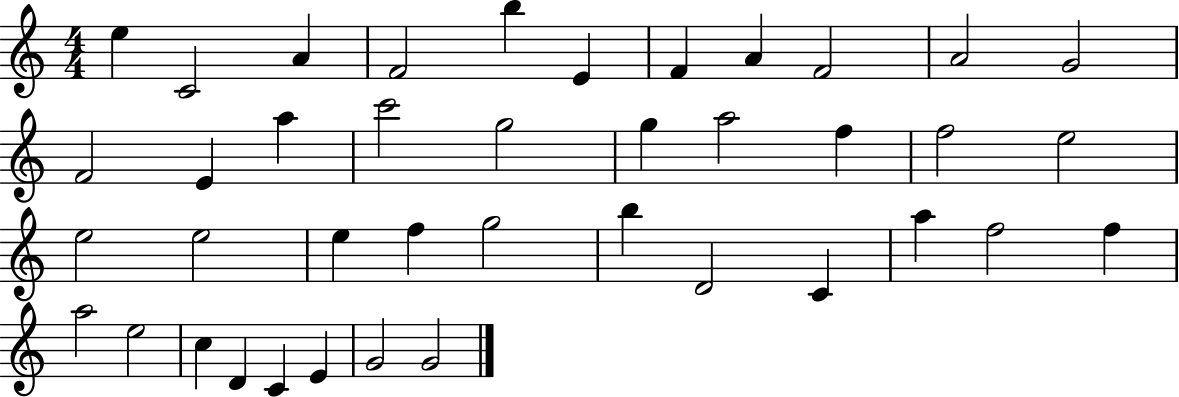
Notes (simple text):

E5/q C4/h A4/q F4/h B5/q E4/q F4/q A4/q F4/h A4/h G4/h F4/h E4/q A5/q C6/h G5/h G5/q A5/h F5/q F5/h E5/h E5/h E5/h E5/q F5/q G5/h B5/q D4/h C4/q A5/q F5/h F5/q A5/h E5/h C5/q D4/q C4/q E4/q G4/h G4/h